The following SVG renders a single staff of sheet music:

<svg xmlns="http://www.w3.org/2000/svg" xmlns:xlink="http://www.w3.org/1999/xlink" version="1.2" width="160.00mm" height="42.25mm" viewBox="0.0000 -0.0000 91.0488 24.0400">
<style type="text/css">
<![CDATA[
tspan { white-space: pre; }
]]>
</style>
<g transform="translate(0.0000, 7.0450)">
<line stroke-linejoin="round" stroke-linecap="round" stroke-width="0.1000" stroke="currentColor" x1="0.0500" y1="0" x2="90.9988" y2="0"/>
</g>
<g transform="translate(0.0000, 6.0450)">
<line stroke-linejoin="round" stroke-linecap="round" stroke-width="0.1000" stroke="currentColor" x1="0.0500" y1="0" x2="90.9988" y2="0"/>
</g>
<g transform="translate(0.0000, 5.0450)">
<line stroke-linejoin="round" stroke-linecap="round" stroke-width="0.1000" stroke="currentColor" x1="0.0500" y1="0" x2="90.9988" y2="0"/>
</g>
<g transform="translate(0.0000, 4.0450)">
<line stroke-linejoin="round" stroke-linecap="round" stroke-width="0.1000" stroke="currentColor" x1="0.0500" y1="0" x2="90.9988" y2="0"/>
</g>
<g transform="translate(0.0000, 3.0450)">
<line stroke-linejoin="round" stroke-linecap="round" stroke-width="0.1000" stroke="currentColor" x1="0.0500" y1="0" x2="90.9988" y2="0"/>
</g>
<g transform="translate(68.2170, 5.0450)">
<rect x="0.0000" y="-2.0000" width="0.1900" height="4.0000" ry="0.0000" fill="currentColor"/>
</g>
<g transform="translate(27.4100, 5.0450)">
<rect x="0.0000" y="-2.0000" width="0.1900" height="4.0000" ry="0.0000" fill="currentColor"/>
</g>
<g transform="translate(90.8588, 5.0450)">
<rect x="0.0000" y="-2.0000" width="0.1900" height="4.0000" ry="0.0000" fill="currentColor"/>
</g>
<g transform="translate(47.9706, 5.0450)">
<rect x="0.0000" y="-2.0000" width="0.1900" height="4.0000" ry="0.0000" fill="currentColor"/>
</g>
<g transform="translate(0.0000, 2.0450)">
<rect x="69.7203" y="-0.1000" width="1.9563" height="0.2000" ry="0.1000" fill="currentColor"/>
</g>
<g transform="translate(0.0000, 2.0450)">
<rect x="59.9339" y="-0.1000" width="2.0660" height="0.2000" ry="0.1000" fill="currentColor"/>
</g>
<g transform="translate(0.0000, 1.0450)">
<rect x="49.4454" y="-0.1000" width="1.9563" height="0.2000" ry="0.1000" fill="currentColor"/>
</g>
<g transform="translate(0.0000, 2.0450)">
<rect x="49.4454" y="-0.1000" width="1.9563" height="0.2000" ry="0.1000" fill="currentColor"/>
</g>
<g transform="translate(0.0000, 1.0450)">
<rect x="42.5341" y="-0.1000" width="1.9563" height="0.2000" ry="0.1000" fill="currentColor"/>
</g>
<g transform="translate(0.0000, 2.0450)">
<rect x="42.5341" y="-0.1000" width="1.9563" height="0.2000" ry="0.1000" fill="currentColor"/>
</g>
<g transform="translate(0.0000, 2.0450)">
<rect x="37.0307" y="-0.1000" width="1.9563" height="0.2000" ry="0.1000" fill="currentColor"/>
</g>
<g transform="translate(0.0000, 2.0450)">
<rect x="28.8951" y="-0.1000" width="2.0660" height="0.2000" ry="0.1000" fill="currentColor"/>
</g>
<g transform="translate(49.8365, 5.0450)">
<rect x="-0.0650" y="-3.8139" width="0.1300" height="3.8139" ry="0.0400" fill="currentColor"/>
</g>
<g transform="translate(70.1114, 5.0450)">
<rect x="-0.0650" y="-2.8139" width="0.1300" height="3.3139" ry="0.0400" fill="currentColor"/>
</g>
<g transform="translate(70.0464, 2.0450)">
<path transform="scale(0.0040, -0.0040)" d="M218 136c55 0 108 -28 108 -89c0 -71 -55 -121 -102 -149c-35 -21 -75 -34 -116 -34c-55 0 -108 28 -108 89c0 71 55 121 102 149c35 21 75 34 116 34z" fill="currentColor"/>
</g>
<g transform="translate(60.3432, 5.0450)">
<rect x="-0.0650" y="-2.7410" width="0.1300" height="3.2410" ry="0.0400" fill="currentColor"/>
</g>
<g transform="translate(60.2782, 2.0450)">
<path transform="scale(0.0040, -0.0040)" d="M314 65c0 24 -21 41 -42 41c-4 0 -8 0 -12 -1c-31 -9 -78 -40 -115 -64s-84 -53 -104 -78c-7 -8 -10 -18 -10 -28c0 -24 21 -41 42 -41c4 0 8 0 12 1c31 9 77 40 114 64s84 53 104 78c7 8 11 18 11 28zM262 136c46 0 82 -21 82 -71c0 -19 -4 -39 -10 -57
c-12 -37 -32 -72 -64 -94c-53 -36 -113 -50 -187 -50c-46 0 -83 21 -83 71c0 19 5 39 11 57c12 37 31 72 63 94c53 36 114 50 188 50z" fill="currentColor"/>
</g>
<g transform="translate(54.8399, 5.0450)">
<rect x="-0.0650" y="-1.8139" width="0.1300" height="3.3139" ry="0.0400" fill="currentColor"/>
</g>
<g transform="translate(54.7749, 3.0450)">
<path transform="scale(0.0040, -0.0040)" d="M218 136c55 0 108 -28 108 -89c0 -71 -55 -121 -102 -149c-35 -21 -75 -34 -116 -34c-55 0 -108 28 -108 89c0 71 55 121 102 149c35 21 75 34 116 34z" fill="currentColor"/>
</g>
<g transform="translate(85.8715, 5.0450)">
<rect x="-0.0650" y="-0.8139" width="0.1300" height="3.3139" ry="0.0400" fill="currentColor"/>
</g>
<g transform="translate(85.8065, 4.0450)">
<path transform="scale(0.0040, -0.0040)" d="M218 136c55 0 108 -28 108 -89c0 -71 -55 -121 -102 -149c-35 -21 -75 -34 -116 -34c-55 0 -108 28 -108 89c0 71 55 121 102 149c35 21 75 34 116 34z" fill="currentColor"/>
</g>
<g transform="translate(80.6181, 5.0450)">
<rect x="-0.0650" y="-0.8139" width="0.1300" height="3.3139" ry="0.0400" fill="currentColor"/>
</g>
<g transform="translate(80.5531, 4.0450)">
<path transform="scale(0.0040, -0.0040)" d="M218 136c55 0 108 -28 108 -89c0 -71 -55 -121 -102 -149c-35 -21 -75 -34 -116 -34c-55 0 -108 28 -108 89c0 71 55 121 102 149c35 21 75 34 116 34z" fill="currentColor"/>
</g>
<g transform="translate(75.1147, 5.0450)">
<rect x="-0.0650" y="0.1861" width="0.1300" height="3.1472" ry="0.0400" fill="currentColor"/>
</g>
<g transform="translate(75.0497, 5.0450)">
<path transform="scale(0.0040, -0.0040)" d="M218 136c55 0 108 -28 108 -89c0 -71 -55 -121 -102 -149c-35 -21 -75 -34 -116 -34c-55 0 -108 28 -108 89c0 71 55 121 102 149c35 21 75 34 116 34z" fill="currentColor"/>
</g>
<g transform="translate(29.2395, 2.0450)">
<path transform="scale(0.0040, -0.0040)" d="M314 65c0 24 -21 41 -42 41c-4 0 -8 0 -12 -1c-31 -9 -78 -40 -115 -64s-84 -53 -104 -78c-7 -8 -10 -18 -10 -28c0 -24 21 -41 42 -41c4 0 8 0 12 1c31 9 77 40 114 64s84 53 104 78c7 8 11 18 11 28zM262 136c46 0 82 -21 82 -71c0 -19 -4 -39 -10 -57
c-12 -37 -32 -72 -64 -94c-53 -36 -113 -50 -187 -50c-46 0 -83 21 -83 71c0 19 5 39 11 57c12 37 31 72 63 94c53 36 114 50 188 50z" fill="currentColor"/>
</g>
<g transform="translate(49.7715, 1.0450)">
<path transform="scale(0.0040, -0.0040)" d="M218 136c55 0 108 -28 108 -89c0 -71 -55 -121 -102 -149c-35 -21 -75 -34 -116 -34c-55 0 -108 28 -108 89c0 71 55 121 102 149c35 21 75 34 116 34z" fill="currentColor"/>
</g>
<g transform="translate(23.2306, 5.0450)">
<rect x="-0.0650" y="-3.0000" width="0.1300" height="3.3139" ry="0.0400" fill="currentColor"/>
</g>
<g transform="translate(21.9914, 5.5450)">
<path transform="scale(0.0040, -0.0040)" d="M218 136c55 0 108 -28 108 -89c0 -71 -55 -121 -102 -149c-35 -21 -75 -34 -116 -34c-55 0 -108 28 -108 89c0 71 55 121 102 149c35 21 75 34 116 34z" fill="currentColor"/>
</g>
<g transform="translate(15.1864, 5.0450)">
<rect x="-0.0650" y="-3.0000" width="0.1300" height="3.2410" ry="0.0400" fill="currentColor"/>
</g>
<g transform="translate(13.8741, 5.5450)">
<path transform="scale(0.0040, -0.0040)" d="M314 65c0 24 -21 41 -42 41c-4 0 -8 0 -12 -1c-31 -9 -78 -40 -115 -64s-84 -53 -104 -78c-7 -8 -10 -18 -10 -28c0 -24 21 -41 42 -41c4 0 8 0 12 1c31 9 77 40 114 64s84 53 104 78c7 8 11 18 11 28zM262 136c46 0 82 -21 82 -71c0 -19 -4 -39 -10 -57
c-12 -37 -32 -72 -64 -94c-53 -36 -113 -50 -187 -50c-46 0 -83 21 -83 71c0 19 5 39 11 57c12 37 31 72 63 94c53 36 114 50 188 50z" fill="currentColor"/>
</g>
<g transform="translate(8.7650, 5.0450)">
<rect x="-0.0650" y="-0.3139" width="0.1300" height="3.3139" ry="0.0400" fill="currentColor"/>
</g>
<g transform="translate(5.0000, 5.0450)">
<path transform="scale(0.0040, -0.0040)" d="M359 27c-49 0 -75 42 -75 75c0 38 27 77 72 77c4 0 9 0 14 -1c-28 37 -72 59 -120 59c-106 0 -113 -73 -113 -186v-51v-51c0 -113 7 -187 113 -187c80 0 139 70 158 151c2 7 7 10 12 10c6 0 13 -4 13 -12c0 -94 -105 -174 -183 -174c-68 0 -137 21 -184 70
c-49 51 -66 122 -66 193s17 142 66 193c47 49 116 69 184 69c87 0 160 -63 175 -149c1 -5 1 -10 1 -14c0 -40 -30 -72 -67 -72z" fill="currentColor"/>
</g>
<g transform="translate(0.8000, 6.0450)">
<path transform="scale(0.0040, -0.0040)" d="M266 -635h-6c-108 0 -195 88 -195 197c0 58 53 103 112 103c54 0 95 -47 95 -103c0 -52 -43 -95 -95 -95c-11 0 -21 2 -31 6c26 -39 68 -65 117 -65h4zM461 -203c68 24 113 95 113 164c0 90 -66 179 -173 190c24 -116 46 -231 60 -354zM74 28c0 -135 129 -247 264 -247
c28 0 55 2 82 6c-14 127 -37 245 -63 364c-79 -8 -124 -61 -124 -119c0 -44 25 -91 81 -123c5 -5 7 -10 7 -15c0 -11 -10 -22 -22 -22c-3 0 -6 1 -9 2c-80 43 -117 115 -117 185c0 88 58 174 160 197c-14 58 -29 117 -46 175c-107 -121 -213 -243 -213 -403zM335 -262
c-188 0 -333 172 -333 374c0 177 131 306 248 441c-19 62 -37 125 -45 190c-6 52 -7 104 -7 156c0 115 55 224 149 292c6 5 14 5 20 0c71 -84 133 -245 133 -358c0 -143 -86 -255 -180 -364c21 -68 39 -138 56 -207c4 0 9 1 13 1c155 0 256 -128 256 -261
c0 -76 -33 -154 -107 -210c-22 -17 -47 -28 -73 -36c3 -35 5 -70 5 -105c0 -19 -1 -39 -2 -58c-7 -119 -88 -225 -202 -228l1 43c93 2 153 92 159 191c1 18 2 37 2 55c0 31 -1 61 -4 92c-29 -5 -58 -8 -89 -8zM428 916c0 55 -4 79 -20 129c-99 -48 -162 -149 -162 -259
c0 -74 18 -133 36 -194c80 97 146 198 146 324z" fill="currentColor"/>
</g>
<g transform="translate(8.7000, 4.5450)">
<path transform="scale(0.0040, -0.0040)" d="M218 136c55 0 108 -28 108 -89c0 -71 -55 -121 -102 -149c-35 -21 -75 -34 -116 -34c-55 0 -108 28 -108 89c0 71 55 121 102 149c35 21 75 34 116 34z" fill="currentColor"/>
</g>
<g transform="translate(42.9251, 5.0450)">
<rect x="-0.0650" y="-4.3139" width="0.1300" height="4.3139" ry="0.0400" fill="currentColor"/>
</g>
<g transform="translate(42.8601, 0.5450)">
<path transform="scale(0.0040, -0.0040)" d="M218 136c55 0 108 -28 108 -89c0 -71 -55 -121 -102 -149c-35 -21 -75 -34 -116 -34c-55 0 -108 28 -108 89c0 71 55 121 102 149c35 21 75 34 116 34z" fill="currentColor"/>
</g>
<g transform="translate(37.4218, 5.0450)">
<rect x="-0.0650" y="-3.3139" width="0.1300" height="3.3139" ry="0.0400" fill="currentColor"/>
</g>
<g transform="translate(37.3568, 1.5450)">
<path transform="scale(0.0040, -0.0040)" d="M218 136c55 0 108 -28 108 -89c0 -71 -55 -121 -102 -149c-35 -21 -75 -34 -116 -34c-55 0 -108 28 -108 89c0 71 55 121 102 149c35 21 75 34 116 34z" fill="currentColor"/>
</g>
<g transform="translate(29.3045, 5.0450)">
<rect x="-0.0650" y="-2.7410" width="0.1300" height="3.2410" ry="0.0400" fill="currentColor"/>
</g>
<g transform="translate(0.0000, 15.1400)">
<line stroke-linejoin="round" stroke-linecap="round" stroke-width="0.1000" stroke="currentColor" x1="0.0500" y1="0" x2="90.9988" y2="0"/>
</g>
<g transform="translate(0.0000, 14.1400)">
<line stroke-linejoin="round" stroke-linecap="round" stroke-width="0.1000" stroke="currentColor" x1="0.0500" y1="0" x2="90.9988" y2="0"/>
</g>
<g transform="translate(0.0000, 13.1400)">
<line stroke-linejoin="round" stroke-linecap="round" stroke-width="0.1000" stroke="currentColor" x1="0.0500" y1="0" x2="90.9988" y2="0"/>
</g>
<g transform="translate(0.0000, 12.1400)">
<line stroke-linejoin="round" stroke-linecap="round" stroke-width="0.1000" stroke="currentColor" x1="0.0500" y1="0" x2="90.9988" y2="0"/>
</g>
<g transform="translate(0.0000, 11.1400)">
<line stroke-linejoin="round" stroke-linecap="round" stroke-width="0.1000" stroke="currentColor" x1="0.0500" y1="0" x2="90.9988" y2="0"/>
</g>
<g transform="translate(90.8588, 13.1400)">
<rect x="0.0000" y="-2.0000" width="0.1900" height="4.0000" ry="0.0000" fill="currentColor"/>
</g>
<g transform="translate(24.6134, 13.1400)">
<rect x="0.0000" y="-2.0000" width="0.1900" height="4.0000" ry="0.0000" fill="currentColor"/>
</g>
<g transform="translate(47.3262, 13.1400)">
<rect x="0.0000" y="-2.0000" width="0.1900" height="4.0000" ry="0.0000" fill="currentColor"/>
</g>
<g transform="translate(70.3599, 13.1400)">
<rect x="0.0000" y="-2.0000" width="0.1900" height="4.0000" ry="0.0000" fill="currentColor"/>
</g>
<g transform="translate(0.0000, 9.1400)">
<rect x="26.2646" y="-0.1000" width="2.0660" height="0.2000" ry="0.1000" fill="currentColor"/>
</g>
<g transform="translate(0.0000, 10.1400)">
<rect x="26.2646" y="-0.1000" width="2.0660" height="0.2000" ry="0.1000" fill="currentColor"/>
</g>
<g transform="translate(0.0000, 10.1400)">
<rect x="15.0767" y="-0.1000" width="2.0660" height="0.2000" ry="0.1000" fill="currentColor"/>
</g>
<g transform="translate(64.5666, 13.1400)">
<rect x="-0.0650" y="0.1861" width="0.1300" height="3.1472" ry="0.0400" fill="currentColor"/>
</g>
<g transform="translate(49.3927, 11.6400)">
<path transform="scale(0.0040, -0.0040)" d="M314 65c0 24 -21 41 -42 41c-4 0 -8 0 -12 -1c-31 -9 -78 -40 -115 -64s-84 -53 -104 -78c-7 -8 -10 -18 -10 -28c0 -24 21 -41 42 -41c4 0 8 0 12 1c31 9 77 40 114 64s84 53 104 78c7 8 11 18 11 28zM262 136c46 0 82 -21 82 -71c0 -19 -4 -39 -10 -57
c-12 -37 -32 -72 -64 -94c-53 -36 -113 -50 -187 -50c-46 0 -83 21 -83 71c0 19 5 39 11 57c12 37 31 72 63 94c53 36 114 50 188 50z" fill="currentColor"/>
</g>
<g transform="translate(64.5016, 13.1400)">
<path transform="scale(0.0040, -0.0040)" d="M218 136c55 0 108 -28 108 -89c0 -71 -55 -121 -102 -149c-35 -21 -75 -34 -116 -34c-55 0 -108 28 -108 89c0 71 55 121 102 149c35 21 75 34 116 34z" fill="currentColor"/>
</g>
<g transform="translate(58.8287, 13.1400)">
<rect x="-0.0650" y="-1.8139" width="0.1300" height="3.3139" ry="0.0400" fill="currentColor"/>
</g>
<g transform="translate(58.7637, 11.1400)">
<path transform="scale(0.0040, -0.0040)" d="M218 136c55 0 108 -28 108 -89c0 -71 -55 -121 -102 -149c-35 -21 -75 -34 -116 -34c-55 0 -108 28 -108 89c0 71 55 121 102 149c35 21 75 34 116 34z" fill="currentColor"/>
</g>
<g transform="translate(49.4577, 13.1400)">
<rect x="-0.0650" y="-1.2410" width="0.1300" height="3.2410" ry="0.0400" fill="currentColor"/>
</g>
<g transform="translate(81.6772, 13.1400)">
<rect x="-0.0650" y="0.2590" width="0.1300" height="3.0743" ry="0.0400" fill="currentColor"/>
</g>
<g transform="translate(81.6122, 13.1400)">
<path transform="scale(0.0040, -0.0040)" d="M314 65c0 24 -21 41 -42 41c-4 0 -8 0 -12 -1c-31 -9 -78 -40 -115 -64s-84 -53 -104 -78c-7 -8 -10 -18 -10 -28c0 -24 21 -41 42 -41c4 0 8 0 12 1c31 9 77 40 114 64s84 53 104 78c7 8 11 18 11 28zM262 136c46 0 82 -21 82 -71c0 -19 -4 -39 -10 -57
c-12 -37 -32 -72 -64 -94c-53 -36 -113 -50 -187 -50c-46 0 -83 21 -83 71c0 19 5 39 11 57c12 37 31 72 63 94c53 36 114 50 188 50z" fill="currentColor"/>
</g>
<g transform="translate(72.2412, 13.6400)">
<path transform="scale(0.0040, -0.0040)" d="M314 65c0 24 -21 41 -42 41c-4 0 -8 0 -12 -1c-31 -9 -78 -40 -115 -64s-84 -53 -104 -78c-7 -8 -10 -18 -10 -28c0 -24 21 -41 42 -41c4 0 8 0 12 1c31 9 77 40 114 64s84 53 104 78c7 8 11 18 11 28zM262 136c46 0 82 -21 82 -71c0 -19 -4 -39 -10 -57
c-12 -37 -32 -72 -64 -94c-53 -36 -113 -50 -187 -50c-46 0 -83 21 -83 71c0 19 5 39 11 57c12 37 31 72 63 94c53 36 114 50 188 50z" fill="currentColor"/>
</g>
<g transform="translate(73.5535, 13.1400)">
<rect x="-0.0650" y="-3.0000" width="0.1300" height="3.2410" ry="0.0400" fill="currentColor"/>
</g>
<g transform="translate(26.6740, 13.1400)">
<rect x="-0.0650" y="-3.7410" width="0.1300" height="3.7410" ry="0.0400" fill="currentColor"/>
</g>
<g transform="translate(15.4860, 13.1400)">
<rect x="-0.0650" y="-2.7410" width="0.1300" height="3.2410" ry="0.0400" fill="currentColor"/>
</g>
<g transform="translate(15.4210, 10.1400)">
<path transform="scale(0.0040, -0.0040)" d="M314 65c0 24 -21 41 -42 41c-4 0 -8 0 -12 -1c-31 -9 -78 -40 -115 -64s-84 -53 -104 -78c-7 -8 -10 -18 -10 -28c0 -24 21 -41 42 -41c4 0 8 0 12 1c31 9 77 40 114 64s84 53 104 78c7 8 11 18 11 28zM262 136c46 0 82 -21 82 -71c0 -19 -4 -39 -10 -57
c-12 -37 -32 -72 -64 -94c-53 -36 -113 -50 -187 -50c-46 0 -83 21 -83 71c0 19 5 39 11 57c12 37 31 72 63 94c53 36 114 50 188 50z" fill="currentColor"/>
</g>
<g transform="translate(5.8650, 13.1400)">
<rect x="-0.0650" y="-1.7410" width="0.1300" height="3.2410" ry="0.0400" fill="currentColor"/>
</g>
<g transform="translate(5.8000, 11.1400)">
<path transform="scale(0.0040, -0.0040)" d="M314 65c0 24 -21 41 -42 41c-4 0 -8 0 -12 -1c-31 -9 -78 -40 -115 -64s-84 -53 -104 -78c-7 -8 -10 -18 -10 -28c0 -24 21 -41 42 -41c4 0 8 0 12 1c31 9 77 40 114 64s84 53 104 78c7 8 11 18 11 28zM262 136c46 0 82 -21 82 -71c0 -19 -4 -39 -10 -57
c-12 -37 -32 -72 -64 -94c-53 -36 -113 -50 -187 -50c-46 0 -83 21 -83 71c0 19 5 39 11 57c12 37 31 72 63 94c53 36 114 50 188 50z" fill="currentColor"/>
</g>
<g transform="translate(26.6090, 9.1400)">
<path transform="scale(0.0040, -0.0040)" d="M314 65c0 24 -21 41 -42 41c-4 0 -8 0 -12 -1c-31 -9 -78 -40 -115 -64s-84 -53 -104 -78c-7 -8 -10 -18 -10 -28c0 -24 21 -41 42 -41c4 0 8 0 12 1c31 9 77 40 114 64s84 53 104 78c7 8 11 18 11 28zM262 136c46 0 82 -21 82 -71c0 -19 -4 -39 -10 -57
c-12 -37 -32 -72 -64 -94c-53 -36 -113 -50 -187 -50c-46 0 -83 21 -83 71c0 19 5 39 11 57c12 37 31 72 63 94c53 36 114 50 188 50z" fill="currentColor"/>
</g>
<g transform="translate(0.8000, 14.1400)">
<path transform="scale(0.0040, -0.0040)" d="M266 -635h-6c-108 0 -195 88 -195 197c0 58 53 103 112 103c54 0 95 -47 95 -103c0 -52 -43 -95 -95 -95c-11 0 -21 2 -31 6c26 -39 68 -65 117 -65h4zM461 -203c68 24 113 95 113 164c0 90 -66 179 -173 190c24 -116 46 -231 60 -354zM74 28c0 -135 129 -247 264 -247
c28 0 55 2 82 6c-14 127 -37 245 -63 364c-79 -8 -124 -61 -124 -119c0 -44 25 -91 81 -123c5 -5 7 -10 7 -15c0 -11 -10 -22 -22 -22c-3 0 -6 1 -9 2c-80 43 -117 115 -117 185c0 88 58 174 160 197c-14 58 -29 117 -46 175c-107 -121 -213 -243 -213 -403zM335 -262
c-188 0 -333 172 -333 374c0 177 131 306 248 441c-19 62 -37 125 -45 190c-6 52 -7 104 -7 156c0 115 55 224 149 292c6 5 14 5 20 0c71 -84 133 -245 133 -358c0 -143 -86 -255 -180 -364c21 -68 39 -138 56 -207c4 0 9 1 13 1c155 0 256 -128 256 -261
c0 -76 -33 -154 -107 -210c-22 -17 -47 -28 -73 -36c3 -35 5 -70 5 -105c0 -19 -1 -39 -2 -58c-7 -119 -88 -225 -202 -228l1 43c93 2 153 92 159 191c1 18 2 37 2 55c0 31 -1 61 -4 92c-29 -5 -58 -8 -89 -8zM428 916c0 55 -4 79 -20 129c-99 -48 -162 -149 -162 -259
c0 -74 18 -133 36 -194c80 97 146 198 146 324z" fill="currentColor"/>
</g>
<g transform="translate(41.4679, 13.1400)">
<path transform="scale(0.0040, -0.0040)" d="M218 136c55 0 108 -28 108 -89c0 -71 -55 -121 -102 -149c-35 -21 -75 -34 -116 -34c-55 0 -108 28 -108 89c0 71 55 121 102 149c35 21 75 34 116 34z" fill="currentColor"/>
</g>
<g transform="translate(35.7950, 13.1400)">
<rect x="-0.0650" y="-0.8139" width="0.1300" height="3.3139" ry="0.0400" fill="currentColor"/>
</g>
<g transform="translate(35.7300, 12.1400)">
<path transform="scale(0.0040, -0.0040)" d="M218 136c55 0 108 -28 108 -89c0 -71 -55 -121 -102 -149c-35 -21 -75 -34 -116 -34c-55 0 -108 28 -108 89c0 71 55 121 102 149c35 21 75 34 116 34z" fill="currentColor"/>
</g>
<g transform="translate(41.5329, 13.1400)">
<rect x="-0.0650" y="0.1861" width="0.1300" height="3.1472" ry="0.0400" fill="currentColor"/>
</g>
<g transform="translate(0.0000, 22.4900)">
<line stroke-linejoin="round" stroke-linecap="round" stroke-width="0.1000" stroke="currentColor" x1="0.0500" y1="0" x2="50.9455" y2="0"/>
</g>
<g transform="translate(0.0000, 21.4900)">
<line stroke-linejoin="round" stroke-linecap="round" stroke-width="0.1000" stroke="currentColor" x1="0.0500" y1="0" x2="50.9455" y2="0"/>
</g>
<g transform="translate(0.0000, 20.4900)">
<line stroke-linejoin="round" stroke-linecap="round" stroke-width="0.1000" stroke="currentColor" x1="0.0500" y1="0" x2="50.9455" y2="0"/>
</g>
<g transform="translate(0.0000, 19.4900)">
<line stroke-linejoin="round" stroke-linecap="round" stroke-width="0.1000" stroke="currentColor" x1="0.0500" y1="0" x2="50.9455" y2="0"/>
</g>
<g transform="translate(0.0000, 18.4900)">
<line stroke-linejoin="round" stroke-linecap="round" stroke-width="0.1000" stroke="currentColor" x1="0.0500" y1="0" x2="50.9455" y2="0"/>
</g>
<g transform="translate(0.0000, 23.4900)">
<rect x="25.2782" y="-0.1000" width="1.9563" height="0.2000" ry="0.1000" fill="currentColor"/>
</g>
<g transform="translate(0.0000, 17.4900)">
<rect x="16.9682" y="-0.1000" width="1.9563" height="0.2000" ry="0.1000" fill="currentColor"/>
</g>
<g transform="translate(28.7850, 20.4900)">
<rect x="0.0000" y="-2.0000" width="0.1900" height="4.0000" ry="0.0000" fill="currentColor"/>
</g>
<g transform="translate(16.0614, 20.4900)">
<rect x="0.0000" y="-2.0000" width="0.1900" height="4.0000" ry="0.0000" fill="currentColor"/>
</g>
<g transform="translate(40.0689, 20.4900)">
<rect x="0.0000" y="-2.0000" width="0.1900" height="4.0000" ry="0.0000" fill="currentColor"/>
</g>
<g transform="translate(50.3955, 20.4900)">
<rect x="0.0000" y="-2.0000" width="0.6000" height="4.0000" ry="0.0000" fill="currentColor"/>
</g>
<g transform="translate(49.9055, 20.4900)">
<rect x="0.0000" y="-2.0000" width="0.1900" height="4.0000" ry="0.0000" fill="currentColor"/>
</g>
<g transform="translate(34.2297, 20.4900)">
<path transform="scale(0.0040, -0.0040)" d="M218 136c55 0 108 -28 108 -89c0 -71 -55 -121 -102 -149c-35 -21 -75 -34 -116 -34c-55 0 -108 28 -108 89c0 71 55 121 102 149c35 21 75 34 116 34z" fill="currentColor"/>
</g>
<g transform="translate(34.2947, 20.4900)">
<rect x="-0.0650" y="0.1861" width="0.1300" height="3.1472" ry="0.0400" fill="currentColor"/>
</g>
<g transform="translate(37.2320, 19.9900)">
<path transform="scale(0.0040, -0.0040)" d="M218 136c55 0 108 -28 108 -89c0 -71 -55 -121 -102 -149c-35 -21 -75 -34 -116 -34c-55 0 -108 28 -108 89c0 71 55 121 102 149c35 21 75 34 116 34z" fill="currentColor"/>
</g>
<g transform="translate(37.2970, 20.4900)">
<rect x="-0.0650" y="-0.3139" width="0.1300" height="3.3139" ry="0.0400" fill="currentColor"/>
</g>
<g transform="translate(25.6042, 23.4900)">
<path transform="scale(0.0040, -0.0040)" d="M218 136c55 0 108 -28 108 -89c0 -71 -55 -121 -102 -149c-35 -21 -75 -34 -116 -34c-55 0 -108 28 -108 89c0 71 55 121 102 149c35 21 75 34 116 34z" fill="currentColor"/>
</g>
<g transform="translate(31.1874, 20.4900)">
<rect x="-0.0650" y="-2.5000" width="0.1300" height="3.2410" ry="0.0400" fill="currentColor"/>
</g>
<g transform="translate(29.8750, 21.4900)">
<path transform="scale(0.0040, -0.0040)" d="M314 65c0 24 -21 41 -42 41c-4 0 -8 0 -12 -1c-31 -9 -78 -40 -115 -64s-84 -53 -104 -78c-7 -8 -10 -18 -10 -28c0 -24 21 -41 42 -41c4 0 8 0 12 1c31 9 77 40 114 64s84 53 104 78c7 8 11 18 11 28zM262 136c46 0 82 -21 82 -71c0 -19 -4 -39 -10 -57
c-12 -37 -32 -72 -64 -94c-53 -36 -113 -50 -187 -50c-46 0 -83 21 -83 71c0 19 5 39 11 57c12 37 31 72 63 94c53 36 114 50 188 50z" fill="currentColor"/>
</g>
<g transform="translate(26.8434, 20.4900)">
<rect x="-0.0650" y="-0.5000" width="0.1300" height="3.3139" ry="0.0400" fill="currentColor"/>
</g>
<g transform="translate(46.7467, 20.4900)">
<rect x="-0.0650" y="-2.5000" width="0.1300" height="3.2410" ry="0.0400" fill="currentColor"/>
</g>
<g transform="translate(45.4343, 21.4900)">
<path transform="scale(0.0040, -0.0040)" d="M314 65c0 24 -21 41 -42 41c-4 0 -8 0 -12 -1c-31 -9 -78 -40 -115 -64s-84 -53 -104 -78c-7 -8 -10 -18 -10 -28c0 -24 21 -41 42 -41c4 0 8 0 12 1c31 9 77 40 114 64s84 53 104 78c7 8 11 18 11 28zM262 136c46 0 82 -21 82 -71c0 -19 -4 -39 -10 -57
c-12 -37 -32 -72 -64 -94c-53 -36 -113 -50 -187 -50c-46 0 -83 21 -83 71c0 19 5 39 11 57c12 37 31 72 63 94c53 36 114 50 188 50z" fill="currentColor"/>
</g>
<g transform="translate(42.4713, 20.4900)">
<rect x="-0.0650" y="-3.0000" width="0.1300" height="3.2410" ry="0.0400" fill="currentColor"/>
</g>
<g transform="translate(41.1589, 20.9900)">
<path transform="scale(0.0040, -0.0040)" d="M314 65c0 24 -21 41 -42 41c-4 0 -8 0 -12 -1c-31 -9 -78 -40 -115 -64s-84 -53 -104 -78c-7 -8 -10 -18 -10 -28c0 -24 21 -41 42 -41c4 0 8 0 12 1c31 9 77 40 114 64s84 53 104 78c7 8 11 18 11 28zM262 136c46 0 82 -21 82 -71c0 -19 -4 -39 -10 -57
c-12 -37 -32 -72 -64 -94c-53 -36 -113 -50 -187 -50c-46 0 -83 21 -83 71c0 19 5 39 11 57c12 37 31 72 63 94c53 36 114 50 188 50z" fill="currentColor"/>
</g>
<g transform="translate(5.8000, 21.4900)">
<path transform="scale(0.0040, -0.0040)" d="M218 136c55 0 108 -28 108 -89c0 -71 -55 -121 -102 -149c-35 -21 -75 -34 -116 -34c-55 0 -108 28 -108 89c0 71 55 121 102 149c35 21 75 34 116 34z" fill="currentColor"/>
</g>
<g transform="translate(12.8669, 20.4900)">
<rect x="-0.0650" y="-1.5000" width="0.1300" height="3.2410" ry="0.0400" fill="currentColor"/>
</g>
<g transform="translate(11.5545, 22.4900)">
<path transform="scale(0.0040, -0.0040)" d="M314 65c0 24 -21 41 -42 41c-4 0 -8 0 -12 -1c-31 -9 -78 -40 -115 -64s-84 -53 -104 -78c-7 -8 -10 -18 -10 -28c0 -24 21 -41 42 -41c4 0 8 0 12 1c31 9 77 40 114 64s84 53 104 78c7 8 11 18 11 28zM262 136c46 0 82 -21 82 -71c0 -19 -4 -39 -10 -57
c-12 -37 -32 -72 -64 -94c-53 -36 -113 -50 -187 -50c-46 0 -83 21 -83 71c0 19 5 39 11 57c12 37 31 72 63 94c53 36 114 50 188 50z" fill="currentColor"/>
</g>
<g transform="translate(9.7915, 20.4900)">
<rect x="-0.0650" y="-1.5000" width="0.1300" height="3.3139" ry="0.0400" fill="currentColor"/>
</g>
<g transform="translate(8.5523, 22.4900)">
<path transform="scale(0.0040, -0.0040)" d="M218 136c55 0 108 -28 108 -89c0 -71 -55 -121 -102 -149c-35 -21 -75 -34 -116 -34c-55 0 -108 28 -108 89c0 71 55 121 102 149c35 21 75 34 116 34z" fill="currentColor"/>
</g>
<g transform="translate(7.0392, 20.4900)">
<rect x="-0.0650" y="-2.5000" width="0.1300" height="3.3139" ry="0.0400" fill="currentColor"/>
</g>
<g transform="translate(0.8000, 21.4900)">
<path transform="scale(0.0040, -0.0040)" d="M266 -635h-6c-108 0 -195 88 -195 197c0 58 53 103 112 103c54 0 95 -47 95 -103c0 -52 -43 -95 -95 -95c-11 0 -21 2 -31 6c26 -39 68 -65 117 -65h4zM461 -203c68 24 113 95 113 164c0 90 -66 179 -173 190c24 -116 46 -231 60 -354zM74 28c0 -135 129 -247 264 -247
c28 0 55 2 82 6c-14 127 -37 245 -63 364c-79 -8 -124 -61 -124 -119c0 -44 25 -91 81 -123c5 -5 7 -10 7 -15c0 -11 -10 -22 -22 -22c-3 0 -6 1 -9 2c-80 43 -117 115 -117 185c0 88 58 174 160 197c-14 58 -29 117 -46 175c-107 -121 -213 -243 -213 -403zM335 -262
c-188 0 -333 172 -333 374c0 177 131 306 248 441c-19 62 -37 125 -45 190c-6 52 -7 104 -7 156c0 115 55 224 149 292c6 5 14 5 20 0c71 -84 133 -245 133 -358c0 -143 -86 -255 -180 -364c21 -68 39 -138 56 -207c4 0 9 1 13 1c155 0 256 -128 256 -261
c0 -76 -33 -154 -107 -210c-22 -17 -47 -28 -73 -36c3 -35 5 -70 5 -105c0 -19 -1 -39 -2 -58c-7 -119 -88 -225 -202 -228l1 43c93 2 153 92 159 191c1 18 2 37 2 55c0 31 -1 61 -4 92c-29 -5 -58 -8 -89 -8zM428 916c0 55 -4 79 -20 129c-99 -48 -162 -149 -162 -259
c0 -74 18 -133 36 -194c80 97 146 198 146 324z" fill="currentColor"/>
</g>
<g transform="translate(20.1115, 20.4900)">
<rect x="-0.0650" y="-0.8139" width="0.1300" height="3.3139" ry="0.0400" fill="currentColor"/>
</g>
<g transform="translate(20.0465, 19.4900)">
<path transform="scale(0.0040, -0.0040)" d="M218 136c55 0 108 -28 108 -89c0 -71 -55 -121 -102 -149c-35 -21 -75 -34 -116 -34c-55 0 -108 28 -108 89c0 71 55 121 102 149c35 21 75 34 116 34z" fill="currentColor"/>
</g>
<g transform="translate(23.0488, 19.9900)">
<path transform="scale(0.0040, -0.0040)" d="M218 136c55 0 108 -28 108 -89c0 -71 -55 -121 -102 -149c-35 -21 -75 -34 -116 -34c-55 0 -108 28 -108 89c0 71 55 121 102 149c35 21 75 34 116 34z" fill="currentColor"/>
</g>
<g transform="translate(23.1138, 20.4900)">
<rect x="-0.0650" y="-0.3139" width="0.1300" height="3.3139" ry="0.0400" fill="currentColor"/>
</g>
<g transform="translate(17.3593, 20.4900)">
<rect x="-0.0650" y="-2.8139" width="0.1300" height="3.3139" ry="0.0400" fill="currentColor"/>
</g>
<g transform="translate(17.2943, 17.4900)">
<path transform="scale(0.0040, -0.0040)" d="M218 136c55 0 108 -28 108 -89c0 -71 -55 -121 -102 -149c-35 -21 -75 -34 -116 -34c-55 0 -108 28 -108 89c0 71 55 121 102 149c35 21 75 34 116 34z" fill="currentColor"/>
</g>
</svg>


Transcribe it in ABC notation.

X:1
T:
M:C
L:1/8
K:C
c2 A4 A2 | a4 b2 d'2 | c'2 f2 a4 | a2 B2 d2 d2 |
f4 a4 | c'4 d2 B2 | e4 f2 B2 | A4 B4 |
G2 E2 E4 | a2 d2 c2 C2 | G4 B2 c2 | A4 G4 |]